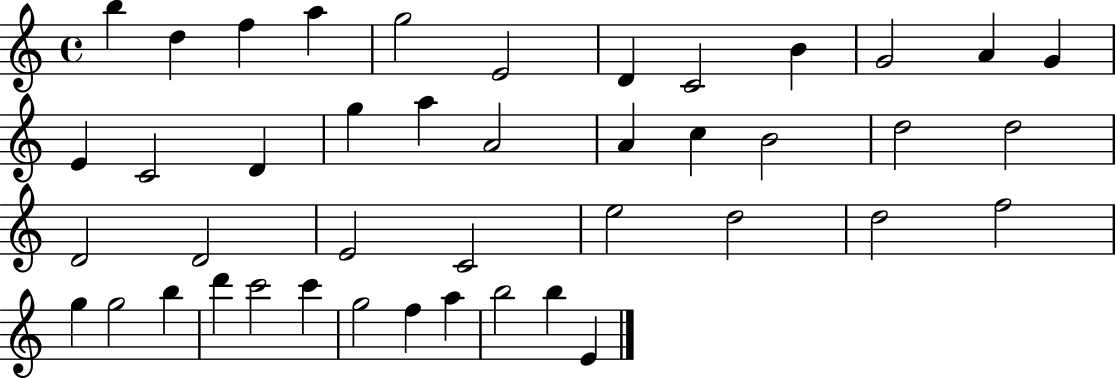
{
  \clef treble
  \time 4/4
  \defaultTimeSignature
  \key c \major
  b''4 d''4 f''4 a''4 | g''2 e'2 | d'4 c'2 b'4 | g'2 a'4 g'4 | \break e'4 c'2 d'4 | g''4 a''4 a'2 | a'4 c''4 b'2 | d''2 d''2 | \break d'2 d'2 | e'2 c'2 | e''2 d''2 | d''2 f''2 | \break g''4 g''2 b''4 | d'''4 c'''2 c'''4 | g''2 f''4 a''4 | b''2 b''4 e'4 | \break \bar "|."
}